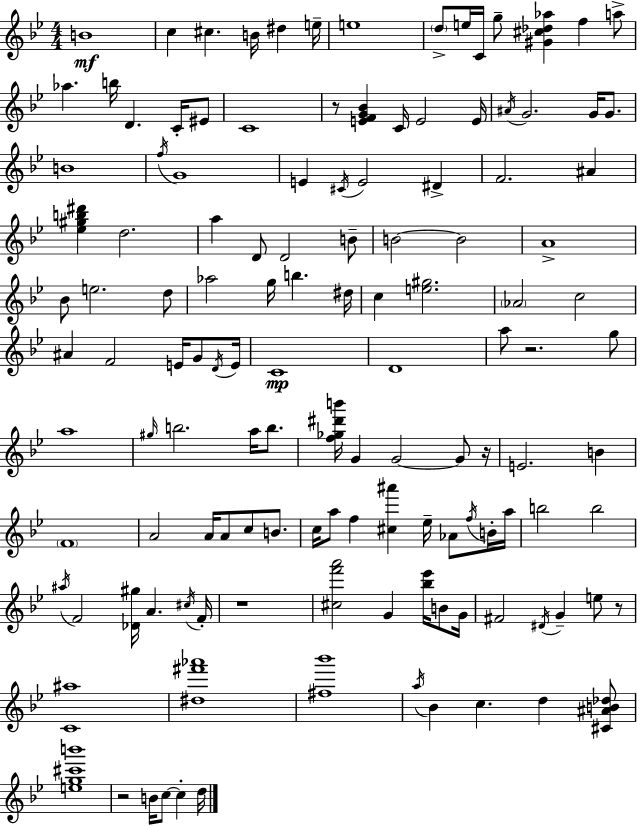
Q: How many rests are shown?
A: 6